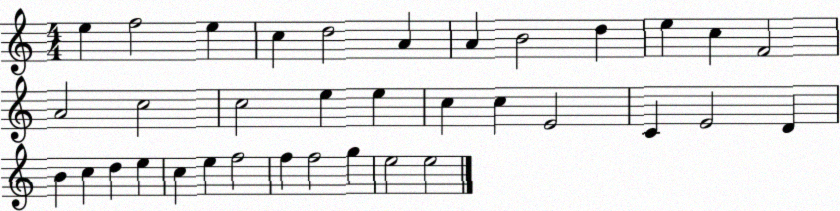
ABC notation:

X:1
T:
M:4/4
L:1/8
K:C
e2 f4 e2 | c2 d4 A2 | A2 B4 d2 | e2 c2 F4 |
A4 c4 | c4 e2 e2 | c2 c2 E4 | C2 E4 D2 |
B2 c2 d2 e2 | c2 e2 f4 | f2 f4 g2 | e4 e4 |]